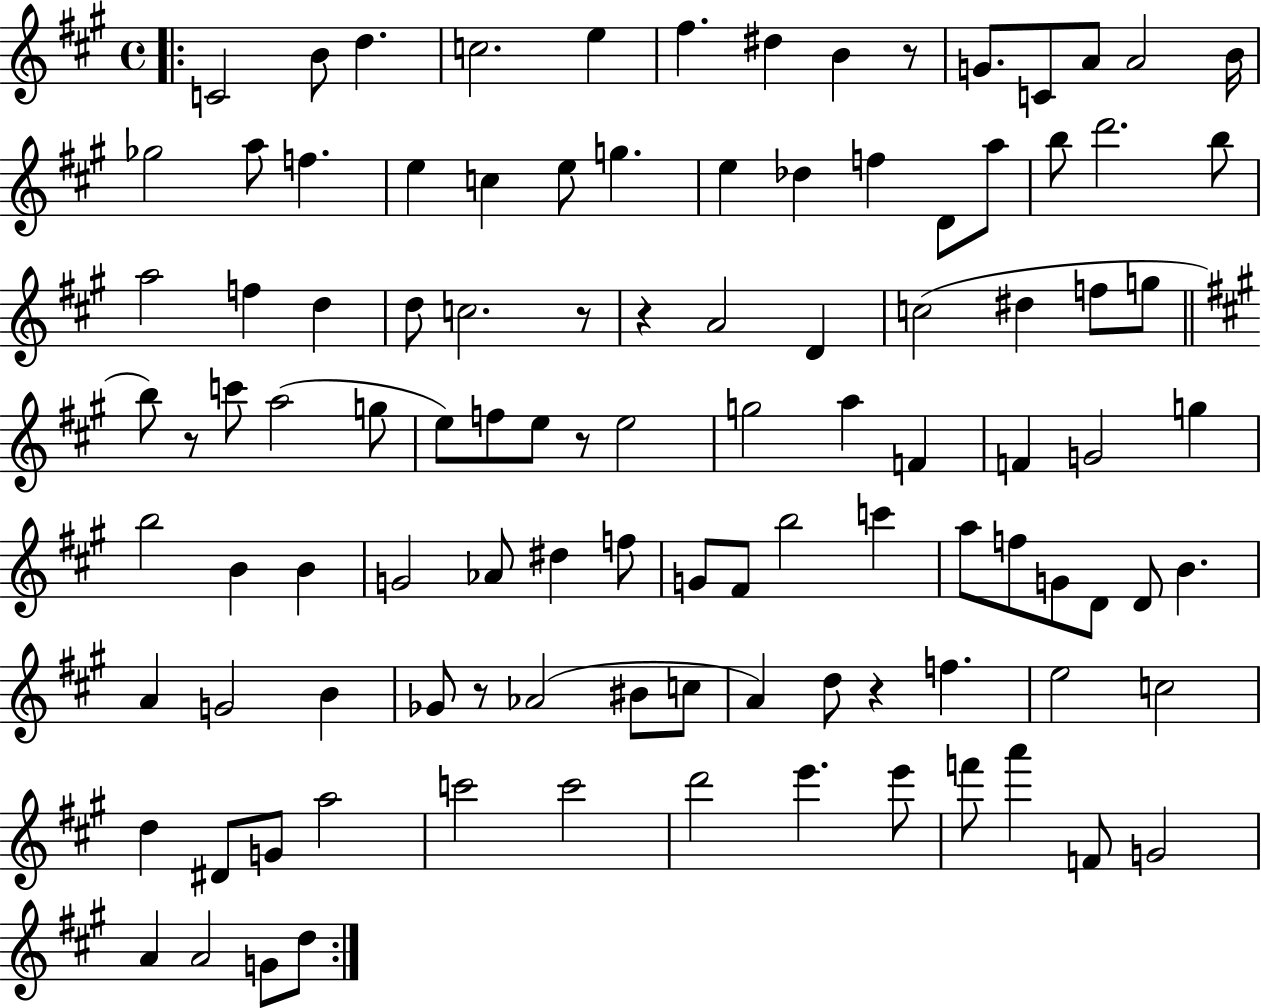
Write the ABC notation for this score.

X:1
T:
M:C
L:1/8
K:A
|: =C4 B d3 | =c6 e2 | f3 ^d2 B2 z | =G3/2 =C A A4 B/2 |
_g4 a =f3 | e2 =c2 e =g3 | e2 _d2 =f2 =D a | b d'6 b |
a4 =f2 d2 | d =c6 z | z2 A4 D2 | (=c4 ^d2 =f =g ||
K:A
b) z =c' (a4 =g | e) =f e z e4 | =g4 a2 =F2 | =F2 =G4 =g2 |
b4 B2 B2 | =G4 _A ^d2 =f | =G F b4 =c'2 | a =f =G D D B3 |
A2 =G4 B2 | _G z (_A4 ^B =c | A2) d z2 =f3 | e4 =c4 |
d2 ^D =G a4 | =c'4 =c'4 | d'4 e'3 e' | =f' a'2 =F =G4 |
A2 A4 =G d :|